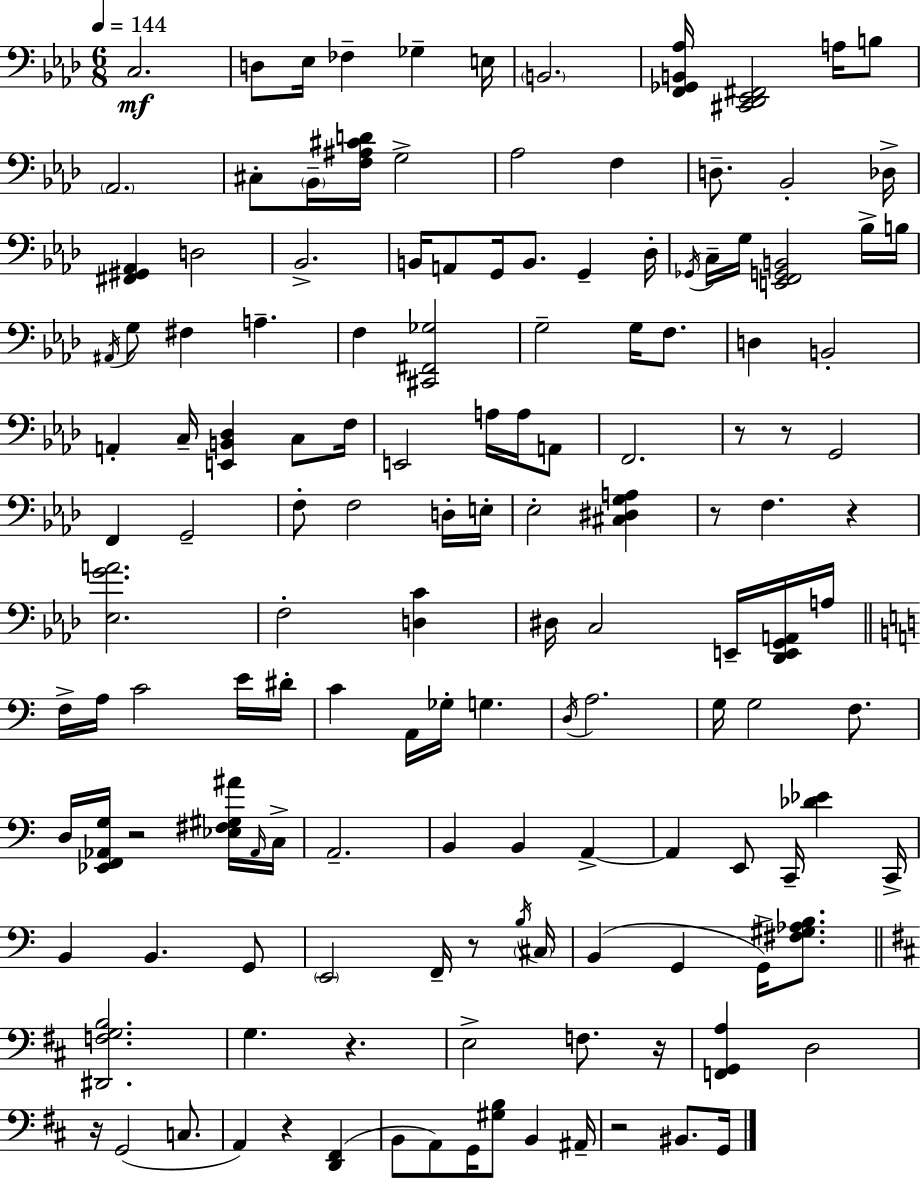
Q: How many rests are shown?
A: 11